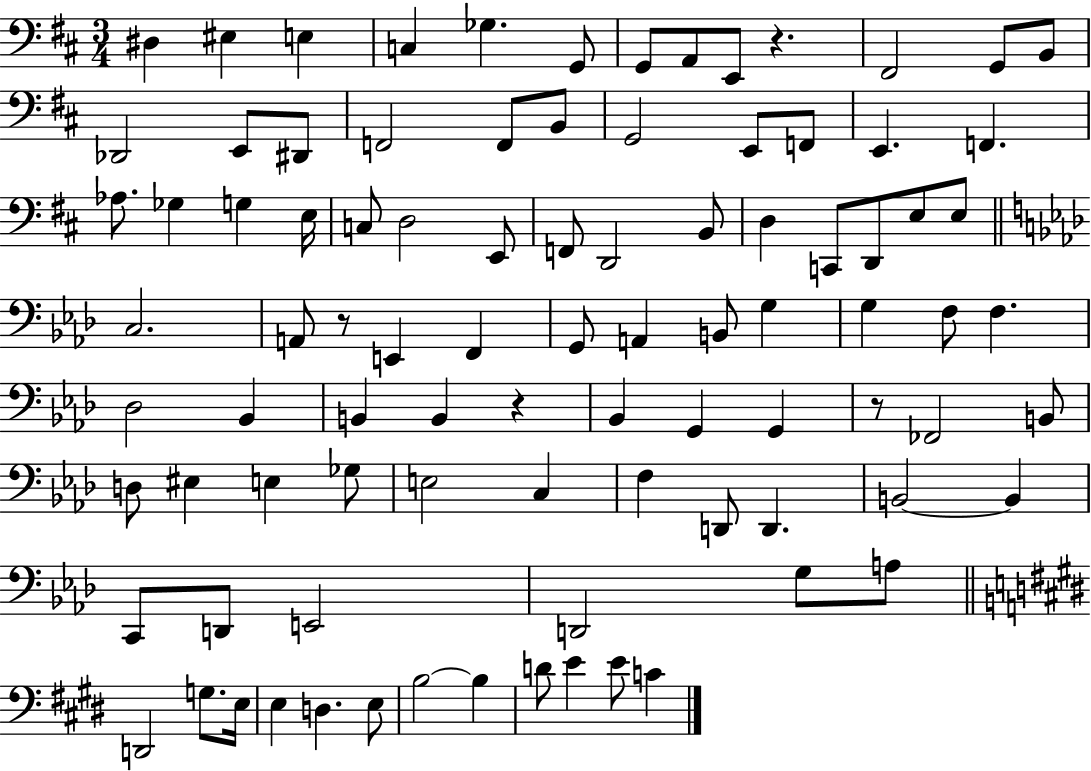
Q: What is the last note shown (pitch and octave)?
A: C4